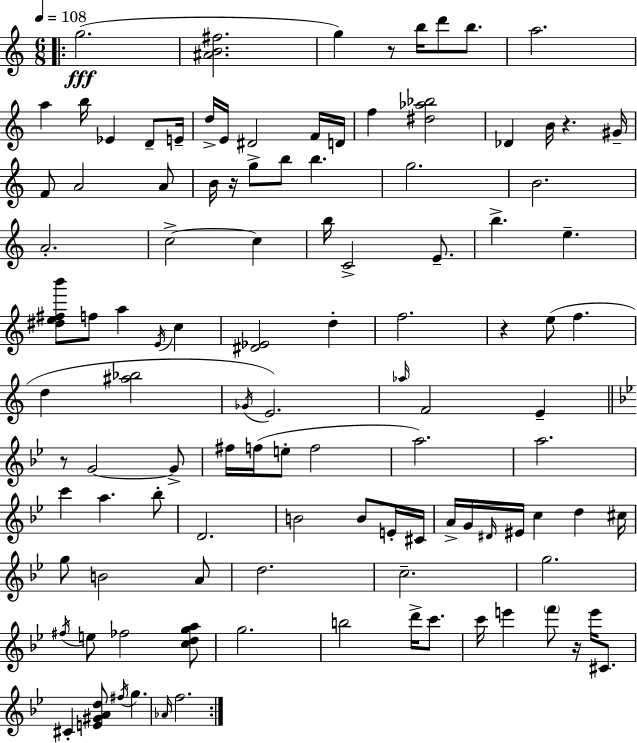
{
  \clef treble
  \numericTimeSignature
  \time 6/8
  \key c \major
  \tempo 4 = 108
  \repeat volta 2 { \bar ".|:" g''2.(\fff | <ais' b' fis''>2. | g''4) r8 b''16 d'''8 b''8. | a''2. | \break a''4 b''16 ees'4 d'8-- e'16-- | d''16-> e'16 dis'2 f'16 d'16 | f''4 <dis'' aes'' bes''>2 | des'4 b'16 r4. gis'16-- | \break f'8 a'2 a'8 | b'16 r16 g''8-> b''8 b''4. | g''2. | b'2. | \break a'2.-. | c''2->~ c''4 | b''16 c'2-> e'8.-- | b''4.-> e''4.-- | \break <dis'' e'' fis'' b'''>8 f''8 a''4 \acciaccatura { e'16 } c''4 | <dis' ees'>2 d''4-. | f''2. | r4 e''8( f''4. | \break d''4 <ais'' bes''>2 | \acciaccatura { ges'16 }) e'2. | \grace { aes''16 } f'2 e'4-- | \bar "||" \break \key g \minor r8 g'2~ g'8-> | fis''16 f''16( e''8-. f''2 | a''2.) | a''2. | \break c'''4 a''4. bes''8-. | d'2. | b'2 b'8 e'16-. cis'16 | a'16-> g'16 \grace { dis'16 } eis'16 c''4 d''4 cis''16 | \break g''8 b'2 a'8 | d''2. | c''2.-- | g''2. | \break \acciaccatura { fis''16 } e''8 fes''2 <c'' d'' g'' a''>8 | g''2. | b''2 d'''16-> c'''8. | c'''16 e'''4 \parenthesize f'''8 r16 e'''16 cis'8. | \break cis'4-. <e' gis' a' d''>8 \acciaccatura { fis''16 } g''4. | \grace { aes'16 } f''2. | }
}